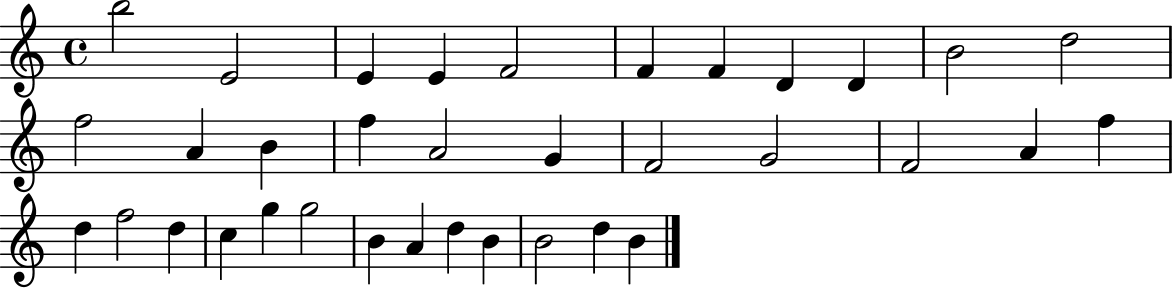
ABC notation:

X:1
T:
M:C
L:1/8
K:C
b4 E4 | E2 E2 F4 | F2 F2 D2 D2 | B4 d4 |
f4 A2 B2 | f2 A4 G2 | F4 G4 | F4 A2 f2 |
d2 f4 d2 | c2 g2 g4 | B2 A2 d2 B2 | B4 d2 B2 |]